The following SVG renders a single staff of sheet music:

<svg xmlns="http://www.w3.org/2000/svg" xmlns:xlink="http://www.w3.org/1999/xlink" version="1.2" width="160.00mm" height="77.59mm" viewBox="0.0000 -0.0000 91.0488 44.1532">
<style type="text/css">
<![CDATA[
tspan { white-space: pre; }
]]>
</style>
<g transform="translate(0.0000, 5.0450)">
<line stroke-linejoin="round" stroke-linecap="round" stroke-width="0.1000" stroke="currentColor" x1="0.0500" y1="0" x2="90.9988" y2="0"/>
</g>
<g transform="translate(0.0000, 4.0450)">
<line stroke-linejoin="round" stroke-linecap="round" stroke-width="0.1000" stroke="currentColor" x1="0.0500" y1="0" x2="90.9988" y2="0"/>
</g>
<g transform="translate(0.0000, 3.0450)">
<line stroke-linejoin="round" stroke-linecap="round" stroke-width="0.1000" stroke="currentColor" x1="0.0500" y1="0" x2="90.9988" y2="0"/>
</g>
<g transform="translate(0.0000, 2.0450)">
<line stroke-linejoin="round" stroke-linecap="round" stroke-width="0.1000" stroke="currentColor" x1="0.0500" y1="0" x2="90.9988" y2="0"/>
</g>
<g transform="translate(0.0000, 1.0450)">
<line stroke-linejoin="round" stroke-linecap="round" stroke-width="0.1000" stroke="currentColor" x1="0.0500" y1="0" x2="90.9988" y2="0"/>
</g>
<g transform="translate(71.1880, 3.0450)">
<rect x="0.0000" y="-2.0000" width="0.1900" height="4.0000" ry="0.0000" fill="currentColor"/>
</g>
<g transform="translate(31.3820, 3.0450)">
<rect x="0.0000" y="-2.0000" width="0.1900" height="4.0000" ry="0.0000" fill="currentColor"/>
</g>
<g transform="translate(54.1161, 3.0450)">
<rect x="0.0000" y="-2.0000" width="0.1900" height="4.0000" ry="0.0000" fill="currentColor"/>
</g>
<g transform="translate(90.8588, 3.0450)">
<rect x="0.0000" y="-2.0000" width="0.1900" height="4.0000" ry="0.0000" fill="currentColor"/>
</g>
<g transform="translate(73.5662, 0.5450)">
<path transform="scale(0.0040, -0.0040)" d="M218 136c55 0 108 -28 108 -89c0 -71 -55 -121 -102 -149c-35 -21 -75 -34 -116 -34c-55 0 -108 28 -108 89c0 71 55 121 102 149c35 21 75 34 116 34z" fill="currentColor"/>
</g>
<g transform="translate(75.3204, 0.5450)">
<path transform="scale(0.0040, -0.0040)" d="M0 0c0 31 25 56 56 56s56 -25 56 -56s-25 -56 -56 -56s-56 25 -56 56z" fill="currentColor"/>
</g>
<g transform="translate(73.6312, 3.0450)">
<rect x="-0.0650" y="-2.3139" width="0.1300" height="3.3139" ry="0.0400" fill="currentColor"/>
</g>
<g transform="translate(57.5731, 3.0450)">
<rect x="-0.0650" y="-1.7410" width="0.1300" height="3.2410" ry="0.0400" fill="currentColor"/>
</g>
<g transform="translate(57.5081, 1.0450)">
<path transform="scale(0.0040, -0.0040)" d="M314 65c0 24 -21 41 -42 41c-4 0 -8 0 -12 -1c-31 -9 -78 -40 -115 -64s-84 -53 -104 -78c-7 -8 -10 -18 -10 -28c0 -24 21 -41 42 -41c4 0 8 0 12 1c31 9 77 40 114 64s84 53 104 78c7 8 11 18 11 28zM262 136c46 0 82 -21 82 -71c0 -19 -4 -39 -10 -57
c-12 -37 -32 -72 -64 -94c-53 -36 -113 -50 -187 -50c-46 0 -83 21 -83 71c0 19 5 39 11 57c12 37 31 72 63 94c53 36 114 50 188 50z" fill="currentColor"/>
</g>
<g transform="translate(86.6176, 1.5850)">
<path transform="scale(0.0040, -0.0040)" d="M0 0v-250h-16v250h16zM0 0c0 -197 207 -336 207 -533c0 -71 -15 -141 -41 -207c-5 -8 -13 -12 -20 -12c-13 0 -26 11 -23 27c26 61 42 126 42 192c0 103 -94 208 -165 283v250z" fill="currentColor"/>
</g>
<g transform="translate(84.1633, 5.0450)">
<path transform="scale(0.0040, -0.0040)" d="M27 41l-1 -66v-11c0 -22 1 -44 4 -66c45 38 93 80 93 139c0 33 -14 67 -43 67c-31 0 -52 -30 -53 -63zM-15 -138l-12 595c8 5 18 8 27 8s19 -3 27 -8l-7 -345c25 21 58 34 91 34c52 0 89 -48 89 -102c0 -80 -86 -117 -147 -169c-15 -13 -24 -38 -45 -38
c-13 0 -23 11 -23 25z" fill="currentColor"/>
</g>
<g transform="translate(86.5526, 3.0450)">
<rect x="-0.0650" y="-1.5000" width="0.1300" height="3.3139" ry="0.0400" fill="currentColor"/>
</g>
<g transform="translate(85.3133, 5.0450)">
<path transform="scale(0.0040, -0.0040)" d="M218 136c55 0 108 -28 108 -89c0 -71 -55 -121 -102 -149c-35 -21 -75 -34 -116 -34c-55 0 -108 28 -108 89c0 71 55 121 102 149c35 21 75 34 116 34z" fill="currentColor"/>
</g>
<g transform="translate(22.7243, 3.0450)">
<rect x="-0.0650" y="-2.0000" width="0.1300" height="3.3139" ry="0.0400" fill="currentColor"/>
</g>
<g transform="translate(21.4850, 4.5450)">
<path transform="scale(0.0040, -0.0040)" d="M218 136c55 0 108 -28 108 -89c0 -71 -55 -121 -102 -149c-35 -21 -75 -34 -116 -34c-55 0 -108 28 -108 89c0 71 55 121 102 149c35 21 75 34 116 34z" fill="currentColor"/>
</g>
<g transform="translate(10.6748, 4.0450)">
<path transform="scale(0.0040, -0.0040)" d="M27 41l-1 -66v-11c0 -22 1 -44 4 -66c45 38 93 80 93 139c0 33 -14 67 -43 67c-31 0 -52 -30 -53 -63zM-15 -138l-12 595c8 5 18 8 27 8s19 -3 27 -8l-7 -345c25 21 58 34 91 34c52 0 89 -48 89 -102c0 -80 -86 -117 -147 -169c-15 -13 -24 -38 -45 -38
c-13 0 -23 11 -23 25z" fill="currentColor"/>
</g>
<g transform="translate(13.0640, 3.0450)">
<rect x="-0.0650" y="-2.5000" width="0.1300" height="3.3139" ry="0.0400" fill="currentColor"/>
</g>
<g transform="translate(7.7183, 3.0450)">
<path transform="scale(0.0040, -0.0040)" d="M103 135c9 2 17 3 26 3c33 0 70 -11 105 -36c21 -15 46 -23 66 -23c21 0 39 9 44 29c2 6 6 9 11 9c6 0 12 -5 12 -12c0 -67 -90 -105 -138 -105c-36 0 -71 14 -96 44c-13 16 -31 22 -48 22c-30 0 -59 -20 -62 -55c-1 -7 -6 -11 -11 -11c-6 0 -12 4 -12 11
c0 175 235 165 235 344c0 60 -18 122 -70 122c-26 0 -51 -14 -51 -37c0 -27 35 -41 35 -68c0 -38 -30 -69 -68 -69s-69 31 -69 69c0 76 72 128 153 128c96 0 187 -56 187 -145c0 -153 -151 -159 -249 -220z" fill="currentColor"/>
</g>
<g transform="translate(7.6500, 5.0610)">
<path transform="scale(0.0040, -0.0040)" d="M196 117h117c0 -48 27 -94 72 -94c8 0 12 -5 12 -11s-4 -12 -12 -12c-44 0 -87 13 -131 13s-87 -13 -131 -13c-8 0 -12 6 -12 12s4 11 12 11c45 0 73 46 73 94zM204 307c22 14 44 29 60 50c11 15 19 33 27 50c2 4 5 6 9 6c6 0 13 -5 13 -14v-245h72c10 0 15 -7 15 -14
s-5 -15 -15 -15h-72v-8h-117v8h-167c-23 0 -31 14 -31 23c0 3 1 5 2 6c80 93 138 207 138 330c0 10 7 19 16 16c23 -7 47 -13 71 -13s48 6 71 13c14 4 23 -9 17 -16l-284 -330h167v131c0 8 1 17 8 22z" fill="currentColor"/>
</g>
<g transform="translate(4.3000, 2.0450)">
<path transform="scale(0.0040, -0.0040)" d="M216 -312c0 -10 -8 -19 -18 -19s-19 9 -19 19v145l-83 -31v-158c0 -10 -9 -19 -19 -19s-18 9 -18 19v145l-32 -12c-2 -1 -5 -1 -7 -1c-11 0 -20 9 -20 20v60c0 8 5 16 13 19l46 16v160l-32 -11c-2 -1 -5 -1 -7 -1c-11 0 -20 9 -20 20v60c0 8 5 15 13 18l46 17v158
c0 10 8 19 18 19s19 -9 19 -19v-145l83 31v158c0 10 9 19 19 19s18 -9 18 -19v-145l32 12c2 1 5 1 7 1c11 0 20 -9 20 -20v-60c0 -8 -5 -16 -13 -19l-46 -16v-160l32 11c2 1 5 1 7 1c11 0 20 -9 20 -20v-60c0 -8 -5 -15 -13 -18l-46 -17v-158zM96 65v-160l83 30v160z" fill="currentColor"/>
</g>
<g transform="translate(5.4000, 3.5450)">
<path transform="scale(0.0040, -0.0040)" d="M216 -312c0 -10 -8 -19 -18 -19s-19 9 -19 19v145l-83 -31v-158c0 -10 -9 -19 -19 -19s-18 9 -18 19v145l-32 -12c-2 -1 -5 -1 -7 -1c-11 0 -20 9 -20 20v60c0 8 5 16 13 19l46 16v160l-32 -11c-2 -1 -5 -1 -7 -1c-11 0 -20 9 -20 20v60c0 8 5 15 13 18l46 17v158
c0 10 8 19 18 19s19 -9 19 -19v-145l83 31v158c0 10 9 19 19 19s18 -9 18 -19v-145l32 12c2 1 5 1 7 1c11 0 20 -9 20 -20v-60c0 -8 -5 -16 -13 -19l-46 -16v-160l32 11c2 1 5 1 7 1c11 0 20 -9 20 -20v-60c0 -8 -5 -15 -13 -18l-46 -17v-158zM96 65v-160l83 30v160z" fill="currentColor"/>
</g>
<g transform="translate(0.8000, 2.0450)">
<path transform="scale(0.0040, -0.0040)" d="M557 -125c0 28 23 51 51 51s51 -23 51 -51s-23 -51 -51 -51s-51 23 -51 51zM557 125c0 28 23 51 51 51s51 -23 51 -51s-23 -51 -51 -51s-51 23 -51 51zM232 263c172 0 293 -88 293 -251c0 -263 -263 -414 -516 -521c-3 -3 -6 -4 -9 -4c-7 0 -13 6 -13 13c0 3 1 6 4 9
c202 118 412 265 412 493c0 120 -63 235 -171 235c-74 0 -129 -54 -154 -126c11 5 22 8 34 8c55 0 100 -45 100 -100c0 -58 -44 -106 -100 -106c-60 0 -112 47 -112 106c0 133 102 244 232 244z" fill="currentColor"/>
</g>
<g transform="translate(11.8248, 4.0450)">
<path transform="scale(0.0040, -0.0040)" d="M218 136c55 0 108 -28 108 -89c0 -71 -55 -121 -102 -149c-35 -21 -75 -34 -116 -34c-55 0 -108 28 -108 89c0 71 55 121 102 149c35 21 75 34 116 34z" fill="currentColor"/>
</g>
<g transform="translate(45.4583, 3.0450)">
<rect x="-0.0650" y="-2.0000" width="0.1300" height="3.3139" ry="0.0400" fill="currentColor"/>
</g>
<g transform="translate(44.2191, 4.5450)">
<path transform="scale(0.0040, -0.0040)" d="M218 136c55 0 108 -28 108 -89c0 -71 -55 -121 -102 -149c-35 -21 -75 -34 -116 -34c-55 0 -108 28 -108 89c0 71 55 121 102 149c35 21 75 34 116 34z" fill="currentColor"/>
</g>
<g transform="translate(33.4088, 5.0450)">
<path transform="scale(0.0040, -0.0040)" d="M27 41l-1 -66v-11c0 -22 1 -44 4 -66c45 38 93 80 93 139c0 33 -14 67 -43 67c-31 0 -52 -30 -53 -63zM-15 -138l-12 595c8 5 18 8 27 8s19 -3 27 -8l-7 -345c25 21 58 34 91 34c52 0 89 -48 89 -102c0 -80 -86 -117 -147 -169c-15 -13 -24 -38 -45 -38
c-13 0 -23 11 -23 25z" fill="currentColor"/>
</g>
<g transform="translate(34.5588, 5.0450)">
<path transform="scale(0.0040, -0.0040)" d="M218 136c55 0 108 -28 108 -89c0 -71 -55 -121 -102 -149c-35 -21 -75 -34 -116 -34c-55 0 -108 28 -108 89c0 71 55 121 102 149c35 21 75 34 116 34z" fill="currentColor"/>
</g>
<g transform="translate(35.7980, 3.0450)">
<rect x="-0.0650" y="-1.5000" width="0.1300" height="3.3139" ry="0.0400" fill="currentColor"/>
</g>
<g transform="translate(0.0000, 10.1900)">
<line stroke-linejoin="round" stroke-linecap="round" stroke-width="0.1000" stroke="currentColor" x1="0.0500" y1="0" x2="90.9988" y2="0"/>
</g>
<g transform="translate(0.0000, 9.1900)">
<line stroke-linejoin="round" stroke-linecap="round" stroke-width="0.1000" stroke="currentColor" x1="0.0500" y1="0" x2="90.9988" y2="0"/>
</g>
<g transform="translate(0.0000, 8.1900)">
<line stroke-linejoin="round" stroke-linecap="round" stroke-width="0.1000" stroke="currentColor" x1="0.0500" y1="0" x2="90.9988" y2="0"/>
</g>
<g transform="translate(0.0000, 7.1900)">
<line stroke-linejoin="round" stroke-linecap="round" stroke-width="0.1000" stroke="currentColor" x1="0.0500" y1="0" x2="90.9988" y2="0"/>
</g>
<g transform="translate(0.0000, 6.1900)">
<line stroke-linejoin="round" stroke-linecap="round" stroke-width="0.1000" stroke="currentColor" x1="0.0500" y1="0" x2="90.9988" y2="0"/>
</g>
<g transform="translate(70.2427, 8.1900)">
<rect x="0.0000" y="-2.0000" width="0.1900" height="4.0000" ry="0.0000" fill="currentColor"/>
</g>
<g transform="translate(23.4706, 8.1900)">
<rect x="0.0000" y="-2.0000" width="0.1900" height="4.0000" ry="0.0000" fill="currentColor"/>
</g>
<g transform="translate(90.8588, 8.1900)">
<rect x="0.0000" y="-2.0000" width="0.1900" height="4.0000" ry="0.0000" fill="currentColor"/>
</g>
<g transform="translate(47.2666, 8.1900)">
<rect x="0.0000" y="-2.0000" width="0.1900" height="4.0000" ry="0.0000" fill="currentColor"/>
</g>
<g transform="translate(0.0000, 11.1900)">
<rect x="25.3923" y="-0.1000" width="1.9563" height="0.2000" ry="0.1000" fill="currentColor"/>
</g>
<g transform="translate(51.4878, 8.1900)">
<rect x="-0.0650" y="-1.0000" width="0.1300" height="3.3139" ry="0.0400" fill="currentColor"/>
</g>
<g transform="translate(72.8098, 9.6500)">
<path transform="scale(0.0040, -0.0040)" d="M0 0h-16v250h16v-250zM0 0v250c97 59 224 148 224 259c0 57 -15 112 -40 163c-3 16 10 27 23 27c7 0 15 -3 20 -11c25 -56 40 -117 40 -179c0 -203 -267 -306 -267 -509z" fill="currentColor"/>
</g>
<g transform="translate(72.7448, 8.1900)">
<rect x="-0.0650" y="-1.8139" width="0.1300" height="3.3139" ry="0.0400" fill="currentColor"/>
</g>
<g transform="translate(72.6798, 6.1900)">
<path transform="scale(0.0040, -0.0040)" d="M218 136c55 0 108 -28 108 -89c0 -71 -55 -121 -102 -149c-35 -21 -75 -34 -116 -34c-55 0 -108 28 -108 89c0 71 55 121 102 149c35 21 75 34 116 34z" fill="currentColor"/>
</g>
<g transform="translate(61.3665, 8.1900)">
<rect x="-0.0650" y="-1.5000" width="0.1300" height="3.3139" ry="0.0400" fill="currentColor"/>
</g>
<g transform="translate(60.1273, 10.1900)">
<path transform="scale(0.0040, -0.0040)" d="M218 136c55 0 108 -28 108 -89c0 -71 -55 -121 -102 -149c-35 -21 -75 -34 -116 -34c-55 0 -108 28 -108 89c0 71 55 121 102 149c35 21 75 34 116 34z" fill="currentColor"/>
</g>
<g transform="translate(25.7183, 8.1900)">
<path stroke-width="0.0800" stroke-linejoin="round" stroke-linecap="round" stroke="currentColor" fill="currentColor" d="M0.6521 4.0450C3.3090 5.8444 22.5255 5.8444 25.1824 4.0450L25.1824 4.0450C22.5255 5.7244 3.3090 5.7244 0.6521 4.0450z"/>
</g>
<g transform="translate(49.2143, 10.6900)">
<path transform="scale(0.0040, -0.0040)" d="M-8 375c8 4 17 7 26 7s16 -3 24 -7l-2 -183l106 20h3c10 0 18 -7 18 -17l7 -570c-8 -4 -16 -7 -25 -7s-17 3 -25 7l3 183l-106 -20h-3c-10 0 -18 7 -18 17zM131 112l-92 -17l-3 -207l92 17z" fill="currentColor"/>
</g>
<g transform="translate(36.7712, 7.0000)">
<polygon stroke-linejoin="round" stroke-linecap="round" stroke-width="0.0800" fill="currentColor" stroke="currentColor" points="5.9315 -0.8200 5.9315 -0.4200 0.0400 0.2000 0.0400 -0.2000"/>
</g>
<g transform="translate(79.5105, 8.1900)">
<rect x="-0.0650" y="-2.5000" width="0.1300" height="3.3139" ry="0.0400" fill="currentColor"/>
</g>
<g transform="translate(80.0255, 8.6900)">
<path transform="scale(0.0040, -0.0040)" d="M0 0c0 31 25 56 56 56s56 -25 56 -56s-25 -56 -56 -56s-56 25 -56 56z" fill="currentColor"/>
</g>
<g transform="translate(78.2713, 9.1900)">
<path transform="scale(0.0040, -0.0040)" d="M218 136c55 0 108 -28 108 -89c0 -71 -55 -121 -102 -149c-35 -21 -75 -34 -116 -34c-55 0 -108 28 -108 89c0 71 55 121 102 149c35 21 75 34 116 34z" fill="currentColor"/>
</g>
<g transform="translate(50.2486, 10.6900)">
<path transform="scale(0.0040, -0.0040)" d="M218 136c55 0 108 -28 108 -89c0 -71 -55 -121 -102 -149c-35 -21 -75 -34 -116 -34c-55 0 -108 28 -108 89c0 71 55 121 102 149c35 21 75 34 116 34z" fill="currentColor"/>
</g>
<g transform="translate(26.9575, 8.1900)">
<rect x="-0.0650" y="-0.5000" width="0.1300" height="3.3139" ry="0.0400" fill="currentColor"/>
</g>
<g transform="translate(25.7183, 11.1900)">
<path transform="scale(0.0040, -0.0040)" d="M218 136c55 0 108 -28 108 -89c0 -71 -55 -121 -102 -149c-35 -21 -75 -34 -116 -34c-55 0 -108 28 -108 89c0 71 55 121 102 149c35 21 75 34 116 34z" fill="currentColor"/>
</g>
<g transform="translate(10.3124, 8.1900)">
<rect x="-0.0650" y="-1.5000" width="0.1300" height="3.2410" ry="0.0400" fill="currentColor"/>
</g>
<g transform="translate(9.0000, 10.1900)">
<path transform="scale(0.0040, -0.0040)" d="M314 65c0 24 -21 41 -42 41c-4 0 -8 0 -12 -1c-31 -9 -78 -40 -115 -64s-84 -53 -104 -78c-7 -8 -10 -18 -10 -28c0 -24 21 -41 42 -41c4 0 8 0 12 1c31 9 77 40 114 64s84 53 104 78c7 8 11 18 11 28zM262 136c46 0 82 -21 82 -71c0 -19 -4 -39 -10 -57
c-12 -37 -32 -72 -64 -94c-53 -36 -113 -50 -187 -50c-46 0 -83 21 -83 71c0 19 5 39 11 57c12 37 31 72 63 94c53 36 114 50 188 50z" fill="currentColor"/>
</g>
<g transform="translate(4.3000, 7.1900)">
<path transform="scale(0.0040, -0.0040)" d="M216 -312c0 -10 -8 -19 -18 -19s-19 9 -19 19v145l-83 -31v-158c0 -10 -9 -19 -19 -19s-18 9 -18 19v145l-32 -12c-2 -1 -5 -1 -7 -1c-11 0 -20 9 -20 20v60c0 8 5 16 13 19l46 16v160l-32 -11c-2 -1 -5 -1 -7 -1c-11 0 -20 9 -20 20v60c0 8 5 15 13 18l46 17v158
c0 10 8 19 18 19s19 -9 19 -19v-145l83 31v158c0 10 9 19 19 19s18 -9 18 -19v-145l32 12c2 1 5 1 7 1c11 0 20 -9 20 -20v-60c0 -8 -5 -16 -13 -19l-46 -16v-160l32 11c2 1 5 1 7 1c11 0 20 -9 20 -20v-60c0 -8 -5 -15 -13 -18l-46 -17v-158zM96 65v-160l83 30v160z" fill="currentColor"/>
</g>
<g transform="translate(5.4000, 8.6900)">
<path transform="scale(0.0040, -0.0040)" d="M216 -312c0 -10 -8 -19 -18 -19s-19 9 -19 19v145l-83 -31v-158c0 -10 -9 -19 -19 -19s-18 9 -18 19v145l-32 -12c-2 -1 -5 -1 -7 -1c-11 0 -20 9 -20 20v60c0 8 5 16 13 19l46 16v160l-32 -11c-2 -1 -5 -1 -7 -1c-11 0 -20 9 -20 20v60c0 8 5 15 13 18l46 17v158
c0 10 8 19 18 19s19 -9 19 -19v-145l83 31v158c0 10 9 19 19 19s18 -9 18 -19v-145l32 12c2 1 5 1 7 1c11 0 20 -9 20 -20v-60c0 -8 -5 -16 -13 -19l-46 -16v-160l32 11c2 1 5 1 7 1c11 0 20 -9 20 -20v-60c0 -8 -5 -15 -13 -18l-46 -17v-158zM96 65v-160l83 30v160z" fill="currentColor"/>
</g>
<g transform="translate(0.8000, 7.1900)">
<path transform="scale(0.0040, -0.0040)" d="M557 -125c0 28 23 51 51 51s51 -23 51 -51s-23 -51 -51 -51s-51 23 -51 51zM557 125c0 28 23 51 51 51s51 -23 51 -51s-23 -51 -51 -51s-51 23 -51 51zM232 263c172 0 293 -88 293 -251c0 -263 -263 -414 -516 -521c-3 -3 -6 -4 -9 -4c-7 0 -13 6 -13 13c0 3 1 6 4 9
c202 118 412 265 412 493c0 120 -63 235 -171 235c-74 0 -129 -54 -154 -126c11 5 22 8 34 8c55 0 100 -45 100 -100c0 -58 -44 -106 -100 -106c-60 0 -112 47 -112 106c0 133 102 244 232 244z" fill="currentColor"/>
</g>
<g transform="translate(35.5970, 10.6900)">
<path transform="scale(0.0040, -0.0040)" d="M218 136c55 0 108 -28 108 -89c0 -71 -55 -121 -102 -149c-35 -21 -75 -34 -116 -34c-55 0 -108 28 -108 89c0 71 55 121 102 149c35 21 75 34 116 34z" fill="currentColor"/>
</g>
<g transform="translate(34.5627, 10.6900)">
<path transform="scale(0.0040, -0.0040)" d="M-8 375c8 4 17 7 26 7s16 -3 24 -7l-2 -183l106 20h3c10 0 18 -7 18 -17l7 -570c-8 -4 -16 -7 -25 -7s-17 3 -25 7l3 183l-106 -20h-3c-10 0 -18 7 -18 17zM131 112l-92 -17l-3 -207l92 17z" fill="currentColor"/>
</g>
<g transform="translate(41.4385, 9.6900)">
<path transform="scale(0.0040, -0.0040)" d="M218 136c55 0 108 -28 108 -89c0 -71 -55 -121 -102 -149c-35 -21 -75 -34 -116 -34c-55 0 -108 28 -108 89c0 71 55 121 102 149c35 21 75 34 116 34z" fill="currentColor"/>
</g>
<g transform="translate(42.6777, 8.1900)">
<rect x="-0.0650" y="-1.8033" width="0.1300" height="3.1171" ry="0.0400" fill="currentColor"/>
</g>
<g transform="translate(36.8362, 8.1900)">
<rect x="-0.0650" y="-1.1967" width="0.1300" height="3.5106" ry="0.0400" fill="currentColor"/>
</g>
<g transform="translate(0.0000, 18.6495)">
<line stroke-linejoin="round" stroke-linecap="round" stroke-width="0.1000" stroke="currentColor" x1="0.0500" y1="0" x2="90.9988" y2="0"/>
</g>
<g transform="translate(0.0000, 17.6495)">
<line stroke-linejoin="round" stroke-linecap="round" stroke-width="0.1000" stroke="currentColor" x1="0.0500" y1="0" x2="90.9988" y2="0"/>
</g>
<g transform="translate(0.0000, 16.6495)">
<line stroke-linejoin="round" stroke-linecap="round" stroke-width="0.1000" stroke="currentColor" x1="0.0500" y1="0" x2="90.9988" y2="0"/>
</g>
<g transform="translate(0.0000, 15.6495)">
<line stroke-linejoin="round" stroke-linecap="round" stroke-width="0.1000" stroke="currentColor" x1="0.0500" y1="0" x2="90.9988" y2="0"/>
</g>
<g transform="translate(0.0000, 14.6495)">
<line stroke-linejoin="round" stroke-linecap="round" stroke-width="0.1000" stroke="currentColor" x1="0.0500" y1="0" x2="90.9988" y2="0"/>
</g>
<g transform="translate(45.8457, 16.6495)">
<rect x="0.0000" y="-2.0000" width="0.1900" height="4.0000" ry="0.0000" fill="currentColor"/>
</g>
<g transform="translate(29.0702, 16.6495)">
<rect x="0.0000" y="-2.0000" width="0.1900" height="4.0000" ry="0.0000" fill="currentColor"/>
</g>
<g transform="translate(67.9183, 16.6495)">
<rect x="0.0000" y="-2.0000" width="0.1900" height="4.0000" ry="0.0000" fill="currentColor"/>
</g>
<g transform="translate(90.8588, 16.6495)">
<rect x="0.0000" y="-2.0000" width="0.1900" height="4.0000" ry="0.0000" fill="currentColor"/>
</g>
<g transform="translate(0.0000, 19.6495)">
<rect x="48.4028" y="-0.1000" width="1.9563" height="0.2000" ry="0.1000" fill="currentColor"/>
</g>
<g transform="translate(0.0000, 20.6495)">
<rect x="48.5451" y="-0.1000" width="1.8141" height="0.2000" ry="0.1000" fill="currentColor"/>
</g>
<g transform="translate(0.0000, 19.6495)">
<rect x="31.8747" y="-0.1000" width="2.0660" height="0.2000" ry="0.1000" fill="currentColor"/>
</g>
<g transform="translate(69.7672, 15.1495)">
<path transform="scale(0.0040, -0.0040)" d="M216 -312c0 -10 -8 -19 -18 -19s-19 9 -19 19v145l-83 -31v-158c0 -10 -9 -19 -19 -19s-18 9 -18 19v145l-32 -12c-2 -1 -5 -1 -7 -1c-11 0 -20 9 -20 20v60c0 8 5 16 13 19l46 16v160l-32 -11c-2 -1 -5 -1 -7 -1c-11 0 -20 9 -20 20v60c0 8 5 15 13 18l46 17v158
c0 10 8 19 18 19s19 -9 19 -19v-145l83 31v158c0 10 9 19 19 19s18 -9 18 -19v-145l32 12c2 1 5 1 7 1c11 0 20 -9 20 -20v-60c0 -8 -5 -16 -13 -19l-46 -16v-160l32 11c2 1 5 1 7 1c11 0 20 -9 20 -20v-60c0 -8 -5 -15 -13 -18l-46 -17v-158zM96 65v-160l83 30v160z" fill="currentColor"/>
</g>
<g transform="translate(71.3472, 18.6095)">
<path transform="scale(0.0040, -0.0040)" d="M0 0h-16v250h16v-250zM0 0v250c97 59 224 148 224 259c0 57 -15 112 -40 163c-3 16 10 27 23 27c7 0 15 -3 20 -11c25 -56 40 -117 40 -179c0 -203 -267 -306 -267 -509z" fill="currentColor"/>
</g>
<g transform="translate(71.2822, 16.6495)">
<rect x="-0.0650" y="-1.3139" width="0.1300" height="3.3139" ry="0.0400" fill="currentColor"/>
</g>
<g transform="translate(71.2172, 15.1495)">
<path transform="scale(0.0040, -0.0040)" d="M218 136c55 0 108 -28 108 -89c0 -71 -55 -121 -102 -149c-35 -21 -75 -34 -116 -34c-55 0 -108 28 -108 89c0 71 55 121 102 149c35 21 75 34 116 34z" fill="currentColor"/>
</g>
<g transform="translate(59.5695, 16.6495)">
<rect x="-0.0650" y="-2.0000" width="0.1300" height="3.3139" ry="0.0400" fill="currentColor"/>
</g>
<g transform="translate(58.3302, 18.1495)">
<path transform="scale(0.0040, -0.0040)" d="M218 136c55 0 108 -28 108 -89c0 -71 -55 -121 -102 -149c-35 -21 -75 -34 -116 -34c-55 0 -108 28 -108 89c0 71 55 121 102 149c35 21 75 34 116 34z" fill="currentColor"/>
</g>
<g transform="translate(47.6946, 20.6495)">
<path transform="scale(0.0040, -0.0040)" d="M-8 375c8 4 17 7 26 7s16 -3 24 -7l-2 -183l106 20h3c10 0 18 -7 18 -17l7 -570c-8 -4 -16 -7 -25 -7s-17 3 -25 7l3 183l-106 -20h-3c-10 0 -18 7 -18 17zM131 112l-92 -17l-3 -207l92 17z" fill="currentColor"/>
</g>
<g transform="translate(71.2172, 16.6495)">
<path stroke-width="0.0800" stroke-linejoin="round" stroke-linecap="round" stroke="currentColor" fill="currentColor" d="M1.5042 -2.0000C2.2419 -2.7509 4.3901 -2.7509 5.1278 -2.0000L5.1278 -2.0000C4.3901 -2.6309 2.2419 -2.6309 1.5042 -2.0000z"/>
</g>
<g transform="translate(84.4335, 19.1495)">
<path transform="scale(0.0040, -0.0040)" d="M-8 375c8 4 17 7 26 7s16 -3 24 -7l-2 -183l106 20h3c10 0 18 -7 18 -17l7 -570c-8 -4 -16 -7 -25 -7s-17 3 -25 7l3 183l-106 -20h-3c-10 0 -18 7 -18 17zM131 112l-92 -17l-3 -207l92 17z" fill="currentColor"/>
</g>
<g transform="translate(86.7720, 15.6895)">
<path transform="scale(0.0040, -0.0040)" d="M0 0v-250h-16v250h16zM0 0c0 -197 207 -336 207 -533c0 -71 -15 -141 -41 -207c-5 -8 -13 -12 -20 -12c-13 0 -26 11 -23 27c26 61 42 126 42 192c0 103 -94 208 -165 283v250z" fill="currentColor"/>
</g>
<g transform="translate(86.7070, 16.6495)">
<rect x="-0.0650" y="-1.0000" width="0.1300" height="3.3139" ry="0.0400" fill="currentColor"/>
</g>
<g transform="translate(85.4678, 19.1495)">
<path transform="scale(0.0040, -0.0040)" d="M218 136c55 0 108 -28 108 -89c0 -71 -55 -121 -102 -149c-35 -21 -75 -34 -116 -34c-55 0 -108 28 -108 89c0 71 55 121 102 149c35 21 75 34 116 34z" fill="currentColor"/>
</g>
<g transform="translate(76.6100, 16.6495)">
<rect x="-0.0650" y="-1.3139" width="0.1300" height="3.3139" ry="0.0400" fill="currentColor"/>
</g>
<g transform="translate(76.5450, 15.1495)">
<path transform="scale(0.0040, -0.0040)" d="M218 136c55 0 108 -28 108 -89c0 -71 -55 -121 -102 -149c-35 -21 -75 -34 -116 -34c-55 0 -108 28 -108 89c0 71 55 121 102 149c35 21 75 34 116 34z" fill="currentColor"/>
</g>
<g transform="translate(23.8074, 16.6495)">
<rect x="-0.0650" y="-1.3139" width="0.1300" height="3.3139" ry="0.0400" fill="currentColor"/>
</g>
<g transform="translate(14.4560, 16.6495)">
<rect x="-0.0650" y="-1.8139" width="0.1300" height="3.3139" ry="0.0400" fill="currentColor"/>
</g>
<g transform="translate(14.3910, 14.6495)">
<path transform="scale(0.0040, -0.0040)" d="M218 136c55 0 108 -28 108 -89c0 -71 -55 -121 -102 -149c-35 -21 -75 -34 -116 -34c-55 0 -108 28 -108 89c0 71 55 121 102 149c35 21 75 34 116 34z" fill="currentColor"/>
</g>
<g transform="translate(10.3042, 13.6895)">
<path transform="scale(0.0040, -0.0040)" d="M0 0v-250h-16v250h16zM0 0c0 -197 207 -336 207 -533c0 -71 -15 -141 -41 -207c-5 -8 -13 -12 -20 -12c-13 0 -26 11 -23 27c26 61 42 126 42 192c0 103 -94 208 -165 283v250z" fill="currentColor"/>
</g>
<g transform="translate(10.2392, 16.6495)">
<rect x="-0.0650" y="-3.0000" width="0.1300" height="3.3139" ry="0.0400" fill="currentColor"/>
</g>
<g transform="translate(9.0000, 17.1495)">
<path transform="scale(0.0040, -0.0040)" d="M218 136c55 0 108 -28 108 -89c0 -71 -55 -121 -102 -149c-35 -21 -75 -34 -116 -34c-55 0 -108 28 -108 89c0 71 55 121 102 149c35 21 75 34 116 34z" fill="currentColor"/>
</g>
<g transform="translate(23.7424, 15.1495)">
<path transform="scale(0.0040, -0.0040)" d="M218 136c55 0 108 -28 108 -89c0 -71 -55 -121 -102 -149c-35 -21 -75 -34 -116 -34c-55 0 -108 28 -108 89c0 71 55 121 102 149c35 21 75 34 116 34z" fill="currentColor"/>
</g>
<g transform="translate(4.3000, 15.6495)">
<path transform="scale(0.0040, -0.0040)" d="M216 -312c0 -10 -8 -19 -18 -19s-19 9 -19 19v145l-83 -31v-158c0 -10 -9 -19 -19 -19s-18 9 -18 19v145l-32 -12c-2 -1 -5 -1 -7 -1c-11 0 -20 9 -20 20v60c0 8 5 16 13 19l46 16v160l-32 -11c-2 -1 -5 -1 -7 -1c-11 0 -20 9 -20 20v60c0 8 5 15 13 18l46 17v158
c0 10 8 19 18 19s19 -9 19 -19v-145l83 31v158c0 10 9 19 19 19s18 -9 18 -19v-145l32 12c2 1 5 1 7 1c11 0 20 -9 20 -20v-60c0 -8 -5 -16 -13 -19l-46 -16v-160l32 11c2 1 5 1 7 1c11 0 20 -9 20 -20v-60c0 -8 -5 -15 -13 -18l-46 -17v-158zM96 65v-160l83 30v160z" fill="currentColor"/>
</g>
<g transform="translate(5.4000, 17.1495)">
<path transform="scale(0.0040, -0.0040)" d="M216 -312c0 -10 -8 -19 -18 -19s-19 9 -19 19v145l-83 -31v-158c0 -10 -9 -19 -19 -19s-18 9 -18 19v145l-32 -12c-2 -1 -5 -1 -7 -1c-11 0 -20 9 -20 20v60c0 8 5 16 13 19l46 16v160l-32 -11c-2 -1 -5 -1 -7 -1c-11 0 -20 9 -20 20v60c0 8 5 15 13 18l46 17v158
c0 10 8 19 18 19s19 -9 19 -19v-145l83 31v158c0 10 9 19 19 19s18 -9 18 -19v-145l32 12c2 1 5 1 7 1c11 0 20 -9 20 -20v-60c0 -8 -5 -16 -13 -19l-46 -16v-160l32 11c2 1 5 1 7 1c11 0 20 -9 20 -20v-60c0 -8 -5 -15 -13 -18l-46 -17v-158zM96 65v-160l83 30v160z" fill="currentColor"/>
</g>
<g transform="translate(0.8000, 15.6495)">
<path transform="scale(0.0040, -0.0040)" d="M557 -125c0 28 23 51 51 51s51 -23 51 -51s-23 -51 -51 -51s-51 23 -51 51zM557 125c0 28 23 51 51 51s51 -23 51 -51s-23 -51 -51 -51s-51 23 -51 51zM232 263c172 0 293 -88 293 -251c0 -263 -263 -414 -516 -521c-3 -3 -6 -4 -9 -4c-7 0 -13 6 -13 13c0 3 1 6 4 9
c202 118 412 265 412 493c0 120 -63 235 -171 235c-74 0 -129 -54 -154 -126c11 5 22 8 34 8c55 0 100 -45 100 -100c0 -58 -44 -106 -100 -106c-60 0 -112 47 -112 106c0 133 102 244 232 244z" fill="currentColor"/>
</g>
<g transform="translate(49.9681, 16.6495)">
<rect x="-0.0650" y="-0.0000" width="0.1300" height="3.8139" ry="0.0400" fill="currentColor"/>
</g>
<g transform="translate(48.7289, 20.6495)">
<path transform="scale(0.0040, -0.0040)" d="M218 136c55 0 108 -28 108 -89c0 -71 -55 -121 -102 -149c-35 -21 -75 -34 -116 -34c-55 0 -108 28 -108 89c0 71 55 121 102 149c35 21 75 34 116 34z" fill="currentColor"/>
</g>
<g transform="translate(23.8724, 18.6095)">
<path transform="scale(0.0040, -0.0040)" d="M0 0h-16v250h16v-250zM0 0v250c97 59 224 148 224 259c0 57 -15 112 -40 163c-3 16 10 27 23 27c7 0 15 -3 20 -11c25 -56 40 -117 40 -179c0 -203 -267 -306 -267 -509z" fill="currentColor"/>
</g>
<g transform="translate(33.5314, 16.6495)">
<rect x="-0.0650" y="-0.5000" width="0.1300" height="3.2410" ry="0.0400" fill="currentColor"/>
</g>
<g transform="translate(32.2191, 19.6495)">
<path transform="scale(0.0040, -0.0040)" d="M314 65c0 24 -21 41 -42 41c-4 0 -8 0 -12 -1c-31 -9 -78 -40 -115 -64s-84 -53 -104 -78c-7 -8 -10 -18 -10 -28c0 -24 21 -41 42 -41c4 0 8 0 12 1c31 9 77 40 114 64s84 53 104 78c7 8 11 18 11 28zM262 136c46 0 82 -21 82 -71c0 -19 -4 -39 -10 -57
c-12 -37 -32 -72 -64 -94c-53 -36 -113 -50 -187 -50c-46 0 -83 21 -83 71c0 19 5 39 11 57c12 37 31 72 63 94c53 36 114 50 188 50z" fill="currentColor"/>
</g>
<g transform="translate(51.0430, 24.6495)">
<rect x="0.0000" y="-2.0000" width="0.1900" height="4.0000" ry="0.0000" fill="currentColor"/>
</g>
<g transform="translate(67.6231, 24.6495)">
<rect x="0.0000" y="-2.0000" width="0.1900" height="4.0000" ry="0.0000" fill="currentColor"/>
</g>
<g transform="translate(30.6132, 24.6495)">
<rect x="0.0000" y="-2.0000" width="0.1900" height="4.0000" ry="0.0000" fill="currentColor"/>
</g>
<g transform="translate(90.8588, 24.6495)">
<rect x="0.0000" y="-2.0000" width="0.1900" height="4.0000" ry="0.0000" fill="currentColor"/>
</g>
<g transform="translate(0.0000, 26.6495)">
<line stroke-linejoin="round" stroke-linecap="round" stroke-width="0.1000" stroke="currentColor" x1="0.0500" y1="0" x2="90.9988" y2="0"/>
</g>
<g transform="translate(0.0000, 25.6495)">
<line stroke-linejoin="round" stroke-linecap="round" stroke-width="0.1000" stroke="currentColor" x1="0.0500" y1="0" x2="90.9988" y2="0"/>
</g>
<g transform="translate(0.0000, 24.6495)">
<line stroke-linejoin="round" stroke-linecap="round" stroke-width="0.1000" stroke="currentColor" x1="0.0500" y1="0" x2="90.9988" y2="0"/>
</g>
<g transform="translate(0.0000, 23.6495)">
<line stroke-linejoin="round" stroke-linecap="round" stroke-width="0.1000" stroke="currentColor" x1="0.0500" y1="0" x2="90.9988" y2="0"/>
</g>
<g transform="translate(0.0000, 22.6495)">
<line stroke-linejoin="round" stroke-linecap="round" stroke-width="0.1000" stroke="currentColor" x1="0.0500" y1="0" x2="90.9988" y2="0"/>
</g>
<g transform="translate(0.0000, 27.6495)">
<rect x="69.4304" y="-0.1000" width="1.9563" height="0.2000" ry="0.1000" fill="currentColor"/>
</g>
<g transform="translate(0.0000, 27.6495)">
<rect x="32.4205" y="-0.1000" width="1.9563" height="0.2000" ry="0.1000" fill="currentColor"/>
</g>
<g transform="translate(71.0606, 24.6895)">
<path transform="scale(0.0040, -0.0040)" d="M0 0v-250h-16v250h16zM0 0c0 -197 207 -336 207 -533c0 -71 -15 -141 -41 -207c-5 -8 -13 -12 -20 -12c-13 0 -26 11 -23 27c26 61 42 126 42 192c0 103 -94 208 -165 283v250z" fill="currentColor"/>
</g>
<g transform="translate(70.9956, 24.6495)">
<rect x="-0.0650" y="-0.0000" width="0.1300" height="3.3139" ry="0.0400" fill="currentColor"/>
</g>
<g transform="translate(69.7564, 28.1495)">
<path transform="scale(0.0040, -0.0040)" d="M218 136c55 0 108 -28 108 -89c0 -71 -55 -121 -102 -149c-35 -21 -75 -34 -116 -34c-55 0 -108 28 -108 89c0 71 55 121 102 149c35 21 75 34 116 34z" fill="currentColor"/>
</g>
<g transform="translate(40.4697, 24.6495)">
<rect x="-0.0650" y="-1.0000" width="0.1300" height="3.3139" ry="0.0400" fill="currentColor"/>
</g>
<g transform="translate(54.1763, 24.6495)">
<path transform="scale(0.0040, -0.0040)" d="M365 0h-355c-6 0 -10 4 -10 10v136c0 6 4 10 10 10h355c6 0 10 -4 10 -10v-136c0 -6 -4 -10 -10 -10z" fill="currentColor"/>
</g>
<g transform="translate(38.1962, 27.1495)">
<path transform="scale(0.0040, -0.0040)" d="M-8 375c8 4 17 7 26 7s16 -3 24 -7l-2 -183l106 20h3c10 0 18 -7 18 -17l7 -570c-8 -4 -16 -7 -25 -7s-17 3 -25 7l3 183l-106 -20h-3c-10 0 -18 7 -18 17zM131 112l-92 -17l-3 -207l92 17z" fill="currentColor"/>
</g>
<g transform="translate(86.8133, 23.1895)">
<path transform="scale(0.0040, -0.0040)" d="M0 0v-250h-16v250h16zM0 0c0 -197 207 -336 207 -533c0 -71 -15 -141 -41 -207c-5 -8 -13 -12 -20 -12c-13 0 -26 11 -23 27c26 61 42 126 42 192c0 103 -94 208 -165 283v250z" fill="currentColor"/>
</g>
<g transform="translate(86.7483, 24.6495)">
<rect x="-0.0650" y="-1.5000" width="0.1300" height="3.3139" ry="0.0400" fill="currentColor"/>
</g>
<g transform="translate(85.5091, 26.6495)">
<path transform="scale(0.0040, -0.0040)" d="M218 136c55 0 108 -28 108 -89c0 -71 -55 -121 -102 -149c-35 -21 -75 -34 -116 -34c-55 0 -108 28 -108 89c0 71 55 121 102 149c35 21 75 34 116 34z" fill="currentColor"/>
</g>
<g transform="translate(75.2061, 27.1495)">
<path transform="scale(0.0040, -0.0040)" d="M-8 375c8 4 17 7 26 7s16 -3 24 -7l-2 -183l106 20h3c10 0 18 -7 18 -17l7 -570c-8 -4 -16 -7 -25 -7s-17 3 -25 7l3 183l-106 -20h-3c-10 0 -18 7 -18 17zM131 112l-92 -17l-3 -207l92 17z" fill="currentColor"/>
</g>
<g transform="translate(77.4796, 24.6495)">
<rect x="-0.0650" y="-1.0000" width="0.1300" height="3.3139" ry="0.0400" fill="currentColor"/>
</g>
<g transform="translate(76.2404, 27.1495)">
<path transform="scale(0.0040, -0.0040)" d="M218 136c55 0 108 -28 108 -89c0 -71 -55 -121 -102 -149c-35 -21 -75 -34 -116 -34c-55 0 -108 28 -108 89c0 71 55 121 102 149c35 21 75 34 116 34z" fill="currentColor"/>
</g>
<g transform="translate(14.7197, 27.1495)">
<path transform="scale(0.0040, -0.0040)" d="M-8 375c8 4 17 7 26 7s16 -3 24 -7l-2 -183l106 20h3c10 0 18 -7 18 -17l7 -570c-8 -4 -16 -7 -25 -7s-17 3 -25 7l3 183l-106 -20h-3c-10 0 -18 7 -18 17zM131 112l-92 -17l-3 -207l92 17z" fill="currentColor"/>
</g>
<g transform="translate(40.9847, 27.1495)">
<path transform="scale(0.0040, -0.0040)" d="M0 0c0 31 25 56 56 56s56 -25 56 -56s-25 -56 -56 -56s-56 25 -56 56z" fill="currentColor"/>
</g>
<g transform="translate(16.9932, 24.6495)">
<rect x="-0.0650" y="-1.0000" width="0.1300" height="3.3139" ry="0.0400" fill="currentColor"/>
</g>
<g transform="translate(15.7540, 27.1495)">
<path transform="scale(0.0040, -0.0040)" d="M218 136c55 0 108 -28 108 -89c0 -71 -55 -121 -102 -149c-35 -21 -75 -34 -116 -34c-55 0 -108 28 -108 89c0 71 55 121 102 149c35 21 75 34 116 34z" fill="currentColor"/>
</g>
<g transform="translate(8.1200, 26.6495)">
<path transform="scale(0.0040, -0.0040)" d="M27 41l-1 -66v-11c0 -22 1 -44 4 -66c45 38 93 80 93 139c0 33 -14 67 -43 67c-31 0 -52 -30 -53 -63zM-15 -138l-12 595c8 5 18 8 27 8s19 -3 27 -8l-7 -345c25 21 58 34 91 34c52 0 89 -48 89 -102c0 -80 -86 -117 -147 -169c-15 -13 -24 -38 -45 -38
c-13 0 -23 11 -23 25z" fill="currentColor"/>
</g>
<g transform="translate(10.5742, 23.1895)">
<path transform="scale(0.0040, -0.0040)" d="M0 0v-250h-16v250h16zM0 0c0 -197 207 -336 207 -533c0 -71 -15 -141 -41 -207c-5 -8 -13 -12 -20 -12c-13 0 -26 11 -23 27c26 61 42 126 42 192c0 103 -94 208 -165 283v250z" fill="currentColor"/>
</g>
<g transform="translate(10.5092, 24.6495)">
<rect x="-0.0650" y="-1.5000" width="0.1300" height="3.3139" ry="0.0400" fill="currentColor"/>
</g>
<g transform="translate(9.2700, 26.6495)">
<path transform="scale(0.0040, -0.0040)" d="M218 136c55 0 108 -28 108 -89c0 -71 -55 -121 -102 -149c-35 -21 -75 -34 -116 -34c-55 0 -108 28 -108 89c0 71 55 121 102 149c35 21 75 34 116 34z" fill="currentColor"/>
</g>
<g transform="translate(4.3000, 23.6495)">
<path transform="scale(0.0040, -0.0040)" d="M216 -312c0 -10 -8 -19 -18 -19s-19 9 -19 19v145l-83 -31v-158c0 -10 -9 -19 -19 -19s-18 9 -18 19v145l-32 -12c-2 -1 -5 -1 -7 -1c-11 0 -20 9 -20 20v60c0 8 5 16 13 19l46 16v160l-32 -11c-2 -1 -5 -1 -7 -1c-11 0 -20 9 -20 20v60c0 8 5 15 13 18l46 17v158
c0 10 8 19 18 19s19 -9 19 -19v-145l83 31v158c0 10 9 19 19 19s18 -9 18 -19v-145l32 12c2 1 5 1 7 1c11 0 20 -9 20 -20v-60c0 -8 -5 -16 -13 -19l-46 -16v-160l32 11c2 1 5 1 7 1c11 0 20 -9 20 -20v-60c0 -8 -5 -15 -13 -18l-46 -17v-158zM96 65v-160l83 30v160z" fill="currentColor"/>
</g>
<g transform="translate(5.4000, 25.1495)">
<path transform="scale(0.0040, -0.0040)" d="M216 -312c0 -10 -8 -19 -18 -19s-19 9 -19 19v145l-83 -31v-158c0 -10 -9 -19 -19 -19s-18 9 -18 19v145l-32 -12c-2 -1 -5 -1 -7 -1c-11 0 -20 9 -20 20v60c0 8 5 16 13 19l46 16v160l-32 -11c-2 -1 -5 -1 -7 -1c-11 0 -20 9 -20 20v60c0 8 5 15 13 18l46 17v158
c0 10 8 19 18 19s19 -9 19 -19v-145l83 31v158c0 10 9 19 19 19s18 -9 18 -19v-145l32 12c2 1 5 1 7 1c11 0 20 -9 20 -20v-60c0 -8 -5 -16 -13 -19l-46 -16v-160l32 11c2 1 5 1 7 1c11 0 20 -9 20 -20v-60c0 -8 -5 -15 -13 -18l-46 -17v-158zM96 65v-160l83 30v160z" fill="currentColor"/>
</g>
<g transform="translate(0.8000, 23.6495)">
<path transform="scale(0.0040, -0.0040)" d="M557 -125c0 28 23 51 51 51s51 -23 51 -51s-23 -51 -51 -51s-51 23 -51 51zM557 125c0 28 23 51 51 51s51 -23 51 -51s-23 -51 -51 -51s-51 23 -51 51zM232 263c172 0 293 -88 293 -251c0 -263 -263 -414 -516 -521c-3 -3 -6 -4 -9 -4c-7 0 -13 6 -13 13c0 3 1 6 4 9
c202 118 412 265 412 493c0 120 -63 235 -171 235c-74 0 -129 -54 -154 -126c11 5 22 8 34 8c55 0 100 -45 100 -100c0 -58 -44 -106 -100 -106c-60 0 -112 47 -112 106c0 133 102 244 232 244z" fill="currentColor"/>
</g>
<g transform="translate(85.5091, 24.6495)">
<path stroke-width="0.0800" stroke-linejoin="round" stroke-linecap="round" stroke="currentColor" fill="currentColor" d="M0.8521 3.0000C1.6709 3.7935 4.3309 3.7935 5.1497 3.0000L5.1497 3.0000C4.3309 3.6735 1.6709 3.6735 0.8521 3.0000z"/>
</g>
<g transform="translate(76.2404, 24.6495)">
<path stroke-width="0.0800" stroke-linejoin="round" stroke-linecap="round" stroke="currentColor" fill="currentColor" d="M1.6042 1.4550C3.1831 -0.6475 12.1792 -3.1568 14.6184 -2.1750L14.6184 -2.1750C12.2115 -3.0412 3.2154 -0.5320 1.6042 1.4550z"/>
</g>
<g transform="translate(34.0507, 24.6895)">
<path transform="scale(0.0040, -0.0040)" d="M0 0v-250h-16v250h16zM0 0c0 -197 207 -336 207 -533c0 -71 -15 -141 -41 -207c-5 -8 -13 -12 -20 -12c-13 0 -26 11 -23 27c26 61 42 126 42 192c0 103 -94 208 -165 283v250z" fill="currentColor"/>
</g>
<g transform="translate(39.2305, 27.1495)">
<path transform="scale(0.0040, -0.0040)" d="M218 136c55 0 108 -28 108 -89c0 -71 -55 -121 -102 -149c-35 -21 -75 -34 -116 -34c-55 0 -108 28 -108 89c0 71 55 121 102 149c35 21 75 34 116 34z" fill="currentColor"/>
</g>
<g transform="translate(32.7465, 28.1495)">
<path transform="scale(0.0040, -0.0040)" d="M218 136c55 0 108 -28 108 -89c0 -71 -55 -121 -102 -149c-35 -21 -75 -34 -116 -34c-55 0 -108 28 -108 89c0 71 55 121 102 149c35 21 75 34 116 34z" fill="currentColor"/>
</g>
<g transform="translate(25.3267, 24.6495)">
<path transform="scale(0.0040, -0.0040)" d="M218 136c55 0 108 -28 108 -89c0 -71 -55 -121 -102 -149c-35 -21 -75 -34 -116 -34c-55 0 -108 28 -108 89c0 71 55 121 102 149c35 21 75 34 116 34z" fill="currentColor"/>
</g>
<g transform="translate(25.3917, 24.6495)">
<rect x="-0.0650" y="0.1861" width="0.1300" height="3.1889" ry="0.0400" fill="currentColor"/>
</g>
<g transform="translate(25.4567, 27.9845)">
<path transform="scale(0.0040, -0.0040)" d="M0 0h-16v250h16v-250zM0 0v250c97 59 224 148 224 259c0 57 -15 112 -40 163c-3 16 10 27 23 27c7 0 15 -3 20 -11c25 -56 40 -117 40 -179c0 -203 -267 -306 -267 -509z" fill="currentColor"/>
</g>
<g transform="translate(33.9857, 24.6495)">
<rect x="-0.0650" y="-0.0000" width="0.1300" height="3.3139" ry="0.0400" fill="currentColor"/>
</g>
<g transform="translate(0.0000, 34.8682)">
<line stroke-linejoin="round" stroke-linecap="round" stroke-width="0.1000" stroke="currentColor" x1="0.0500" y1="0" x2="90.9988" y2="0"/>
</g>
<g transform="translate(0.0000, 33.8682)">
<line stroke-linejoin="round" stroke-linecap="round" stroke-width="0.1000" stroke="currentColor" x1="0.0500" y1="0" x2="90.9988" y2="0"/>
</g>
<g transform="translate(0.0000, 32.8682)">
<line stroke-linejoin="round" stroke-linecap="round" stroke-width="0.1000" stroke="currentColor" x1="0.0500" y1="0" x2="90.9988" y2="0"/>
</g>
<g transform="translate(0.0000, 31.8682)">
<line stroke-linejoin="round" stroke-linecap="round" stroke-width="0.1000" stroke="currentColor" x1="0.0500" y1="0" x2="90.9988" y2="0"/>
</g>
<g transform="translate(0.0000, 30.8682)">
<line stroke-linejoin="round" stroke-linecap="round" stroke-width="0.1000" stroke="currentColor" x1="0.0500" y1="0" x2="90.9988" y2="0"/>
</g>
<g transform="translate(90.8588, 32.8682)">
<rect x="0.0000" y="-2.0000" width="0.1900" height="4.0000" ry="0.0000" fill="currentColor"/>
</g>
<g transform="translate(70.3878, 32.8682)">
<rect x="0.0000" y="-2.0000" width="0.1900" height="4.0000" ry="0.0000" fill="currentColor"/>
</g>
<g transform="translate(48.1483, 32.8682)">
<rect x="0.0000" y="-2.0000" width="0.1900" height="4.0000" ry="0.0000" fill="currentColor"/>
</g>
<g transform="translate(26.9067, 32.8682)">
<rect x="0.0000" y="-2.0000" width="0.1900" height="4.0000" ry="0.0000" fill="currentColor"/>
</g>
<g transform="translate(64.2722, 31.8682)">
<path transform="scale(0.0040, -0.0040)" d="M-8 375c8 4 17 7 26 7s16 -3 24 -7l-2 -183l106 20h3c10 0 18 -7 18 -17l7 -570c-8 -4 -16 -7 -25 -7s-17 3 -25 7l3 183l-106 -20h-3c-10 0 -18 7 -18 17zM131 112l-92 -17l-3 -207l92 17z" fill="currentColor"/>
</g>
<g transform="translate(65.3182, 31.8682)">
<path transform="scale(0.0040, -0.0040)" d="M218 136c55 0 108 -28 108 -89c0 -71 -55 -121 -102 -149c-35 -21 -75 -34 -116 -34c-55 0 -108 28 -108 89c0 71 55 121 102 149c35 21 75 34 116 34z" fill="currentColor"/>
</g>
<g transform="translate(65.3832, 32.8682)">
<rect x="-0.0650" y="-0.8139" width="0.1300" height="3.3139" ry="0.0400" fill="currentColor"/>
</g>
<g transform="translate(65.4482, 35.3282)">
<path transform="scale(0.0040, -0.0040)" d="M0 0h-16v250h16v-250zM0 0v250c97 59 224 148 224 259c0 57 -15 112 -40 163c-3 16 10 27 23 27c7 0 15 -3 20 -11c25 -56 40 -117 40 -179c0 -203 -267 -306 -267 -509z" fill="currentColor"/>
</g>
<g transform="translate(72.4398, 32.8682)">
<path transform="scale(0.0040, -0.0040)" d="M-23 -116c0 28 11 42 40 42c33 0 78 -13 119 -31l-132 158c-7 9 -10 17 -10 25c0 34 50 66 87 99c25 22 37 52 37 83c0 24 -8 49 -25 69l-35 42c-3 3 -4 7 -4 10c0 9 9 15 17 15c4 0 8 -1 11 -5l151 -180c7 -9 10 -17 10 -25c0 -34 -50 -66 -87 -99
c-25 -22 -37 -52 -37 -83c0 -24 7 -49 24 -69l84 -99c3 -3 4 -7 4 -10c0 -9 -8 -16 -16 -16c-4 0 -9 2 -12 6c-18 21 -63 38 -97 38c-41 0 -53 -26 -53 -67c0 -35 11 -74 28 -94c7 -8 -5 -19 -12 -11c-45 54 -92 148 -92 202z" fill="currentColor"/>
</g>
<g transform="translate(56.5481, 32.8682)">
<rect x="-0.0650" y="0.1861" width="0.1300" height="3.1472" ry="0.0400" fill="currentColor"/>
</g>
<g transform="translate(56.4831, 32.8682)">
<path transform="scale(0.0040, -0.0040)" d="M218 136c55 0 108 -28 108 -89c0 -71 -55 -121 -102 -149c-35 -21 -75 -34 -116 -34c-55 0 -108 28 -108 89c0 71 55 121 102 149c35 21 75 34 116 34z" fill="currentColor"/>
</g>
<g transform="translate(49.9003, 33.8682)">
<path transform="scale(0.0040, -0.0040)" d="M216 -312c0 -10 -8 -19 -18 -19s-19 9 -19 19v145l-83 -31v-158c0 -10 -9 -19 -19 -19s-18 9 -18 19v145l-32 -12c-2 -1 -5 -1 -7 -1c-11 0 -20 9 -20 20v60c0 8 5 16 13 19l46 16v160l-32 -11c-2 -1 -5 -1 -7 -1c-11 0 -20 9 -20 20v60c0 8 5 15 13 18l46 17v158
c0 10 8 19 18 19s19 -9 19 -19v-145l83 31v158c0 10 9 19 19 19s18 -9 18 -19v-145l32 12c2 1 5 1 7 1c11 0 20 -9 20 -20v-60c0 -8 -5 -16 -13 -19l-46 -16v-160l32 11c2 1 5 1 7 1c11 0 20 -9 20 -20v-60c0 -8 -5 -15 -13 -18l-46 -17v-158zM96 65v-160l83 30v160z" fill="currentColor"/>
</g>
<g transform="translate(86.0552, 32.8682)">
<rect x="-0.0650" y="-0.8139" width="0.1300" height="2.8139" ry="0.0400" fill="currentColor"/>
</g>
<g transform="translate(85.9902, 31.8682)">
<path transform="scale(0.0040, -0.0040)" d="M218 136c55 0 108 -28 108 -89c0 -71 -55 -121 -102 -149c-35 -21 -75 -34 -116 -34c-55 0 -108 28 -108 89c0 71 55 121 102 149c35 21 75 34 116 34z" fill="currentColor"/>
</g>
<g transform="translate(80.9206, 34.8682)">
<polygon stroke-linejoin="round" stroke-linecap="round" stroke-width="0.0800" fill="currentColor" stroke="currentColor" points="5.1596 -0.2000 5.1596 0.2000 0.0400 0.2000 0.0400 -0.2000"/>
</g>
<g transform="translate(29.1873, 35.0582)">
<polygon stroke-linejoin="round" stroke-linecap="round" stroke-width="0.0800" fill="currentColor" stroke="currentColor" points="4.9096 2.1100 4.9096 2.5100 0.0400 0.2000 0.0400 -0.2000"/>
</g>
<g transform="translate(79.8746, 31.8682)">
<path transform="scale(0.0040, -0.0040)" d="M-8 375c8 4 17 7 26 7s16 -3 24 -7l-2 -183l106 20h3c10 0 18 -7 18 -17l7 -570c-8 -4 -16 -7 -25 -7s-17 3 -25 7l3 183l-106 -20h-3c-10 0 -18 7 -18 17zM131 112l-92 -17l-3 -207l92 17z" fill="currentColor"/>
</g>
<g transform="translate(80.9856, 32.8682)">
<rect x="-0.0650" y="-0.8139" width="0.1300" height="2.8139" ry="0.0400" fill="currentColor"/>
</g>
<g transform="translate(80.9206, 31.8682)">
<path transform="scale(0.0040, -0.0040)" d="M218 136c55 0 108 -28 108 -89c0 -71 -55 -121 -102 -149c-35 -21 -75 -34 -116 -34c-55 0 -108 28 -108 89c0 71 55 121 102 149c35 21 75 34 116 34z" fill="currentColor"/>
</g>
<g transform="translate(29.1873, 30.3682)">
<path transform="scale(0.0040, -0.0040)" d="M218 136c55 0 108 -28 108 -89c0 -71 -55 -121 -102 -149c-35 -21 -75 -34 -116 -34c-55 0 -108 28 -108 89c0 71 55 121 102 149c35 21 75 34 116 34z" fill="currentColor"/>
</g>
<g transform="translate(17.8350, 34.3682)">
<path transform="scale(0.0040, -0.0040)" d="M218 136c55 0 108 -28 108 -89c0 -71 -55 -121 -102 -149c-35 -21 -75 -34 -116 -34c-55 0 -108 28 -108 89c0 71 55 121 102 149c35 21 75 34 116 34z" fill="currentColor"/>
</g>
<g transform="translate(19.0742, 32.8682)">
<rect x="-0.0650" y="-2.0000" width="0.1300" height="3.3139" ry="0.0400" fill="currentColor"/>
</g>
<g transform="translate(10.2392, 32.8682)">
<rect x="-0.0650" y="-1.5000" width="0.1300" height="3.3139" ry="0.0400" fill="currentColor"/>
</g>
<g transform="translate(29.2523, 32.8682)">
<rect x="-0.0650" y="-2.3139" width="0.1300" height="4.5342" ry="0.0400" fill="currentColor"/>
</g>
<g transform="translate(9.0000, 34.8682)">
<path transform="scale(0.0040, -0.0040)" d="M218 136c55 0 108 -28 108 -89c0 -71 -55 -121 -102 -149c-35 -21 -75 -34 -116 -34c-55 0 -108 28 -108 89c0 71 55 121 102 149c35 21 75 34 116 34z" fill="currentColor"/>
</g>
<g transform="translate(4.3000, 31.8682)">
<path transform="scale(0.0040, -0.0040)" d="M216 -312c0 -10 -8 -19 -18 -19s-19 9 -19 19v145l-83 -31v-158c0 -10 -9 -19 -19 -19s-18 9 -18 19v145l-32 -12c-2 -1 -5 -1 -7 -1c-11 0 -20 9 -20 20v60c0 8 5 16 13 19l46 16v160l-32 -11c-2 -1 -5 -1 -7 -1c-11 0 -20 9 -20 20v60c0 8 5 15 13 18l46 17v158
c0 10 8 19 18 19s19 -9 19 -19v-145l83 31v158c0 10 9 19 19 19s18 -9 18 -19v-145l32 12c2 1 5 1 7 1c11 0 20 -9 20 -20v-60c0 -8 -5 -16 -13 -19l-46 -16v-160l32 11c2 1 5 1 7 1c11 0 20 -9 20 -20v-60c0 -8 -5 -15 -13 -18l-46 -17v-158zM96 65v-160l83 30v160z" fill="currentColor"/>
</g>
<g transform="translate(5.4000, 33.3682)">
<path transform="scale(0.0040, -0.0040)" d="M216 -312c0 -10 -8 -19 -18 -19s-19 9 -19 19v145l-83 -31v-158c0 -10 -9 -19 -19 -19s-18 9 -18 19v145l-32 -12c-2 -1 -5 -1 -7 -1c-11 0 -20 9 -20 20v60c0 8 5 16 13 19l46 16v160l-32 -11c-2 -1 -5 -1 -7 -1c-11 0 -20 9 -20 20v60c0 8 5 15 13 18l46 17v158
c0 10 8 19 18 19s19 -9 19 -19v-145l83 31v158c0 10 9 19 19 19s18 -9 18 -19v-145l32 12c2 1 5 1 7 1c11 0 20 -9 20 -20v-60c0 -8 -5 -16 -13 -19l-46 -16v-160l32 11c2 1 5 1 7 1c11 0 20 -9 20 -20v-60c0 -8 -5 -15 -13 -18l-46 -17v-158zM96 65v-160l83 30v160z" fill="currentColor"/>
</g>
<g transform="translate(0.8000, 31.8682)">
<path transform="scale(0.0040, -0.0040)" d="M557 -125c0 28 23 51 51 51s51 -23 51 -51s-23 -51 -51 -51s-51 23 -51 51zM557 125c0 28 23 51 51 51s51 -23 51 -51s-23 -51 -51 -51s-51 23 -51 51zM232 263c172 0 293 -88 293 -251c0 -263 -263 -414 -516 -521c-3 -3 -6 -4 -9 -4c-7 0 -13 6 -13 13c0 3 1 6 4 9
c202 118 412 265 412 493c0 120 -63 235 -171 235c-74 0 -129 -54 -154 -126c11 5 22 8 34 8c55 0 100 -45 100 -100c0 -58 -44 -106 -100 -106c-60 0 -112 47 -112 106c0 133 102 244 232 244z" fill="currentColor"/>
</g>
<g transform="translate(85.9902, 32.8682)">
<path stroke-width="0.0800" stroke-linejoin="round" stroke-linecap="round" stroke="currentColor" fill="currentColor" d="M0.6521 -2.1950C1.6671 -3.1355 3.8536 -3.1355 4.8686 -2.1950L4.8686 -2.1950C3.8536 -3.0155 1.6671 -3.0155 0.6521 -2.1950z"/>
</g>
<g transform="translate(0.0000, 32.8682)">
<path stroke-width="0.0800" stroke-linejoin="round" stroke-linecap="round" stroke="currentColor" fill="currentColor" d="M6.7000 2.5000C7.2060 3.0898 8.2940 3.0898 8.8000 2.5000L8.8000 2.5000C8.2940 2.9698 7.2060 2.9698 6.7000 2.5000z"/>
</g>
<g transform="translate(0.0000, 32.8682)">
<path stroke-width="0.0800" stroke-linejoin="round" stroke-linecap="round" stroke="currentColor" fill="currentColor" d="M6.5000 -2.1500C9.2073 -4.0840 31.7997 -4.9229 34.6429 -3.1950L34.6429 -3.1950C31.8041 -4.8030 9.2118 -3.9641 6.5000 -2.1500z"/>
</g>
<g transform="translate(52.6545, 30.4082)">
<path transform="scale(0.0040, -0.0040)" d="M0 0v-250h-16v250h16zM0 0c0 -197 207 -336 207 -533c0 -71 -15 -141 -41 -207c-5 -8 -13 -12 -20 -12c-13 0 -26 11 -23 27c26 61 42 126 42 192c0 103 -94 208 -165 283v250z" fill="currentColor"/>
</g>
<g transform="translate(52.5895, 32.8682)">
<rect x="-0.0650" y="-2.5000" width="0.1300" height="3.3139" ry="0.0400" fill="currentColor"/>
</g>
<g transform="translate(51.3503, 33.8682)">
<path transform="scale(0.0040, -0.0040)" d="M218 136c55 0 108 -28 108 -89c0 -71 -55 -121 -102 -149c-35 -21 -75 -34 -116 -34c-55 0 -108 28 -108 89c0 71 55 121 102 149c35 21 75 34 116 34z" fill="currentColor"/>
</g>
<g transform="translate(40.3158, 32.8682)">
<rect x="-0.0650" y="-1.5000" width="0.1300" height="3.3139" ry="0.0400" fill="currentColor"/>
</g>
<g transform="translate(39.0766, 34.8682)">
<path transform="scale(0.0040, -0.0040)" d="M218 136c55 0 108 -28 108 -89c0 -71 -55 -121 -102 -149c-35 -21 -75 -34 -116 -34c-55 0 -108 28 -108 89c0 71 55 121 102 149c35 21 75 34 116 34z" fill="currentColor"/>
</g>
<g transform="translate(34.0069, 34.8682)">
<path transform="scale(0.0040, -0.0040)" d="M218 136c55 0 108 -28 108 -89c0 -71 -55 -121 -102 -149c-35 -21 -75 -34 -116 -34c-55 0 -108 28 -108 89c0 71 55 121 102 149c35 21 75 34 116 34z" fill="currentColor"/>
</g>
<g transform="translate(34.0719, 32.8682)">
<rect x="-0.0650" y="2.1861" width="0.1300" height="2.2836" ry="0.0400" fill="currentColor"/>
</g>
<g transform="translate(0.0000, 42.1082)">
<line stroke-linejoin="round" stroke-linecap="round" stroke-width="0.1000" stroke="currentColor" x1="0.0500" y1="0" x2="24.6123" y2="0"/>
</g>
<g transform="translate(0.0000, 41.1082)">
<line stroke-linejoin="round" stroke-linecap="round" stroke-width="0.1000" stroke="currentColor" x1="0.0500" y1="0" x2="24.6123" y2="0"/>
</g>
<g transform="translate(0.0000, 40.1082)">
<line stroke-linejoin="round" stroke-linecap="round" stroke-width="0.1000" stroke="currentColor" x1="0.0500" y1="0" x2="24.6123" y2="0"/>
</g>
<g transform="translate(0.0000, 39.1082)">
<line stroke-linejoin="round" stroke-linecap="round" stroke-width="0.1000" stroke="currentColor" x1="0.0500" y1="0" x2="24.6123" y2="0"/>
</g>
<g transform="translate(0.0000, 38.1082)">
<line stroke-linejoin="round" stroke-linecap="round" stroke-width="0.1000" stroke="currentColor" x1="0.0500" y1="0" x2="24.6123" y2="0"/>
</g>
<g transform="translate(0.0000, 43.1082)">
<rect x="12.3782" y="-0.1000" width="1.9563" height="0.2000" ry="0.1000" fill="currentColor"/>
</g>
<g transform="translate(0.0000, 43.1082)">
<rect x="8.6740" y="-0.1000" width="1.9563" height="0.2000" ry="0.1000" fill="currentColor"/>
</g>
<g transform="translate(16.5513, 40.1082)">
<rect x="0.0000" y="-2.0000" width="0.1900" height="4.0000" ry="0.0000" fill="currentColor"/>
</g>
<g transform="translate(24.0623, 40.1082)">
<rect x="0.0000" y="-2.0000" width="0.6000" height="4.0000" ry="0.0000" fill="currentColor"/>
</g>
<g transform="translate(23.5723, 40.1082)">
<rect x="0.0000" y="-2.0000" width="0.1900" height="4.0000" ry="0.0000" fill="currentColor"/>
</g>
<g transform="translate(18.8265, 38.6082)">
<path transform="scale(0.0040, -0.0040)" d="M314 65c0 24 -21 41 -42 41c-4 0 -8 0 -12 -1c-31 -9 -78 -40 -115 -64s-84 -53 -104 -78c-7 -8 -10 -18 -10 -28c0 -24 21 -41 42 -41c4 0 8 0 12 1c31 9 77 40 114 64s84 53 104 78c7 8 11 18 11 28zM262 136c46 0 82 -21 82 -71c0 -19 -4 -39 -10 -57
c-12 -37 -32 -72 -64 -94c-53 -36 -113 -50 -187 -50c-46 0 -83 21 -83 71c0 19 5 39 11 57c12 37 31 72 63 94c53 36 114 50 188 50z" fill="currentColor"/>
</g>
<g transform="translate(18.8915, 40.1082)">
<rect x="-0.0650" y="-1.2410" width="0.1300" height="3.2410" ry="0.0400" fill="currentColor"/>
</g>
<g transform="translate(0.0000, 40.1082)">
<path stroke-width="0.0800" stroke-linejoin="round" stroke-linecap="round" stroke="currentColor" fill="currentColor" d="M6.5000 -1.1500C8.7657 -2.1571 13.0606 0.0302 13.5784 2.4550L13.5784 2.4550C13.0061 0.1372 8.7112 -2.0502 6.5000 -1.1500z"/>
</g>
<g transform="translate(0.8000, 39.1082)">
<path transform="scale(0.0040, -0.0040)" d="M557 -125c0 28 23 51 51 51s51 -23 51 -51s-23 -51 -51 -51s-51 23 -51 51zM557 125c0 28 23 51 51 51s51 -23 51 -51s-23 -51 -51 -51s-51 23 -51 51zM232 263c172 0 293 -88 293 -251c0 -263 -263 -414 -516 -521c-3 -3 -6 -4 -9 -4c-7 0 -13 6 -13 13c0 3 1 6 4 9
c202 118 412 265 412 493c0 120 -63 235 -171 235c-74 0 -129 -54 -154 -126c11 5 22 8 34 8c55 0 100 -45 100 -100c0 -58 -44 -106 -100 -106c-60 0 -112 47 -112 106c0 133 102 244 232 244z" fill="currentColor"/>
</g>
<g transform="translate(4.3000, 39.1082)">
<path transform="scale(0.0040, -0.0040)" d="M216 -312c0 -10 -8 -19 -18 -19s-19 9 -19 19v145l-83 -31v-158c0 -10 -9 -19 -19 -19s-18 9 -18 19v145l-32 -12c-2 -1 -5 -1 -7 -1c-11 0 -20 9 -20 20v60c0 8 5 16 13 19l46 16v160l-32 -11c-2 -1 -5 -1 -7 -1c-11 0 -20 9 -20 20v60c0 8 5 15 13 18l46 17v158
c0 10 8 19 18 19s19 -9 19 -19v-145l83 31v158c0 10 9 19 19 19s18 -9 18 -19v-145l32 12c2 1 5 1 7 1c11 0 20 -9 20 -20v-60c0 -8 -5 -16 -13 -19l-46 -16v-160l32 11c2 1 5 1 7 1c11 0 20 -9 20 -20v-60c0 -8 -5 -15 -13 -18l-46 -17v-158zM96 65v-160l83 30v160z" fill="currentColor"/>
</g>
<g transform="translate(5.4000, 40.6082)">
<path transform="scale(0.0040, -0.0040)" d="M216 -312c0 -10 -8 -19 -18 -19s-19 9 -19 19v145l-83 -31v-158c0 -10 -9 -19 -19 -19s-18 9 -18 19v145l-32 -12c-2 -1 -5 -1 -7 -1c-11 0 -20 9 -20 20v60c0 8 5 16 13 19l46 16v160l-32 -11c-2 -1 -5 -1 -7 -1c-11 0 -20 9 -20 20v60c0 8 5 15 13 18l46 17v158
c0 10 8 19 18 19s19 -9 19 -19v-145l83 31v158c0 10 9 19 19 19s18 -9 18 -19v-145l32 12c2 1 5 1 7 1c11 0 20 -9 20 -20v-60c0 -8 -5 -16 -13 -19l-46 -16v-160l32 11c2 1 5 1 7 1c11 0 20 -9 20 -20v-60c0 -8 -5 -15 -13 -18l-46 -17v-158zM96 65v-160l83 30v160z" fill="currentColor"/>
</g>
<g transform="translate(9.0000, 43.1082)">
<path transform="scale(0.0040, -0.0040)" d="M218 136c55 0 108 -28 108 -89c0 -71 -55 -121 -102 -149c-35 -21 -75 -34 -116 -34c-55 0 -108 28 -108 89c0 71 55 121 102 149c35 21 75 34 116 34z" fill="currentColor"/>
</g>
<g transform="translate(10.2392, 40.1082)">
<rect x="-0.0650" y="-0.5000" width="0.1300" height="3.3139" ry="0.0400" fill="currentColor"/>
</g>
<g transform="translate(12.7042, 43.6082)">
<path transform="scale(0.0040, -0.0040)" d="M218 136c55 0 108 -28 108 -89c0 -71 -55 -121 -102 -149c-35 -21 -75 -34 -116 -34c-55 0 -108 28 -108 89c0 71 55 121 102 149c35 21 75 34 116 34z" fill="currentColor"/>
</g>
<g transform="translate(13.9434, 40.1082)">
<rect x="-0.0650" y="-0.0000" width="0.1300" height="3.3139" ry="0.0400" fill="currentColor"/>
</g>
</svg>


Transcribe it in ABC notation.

X:1
T:
M:2/4
L:1/8
K:D clef=bass
_B,,2 A,,2 | _G,,2 A,,2 | A,4 | B,3 _G,, |
G,,4 | (E,,2 =F,, A,, | =F,,2) G,,2 | A, B,,3 |
C, A,2 G, | E,,4 | =C,,2 A,,2 | ^G,- ^G,2 =F,, |
_G,, =F,,2 D, | D,, =F,,3 | z4 | D,, (=F,,2 G,,- |
G,,2 A,,2 | B, G,,) G,,2 | ^B,, D,2 =F, | z2 =F, (=F, |
E,,2 D,,2) | G,4 |]